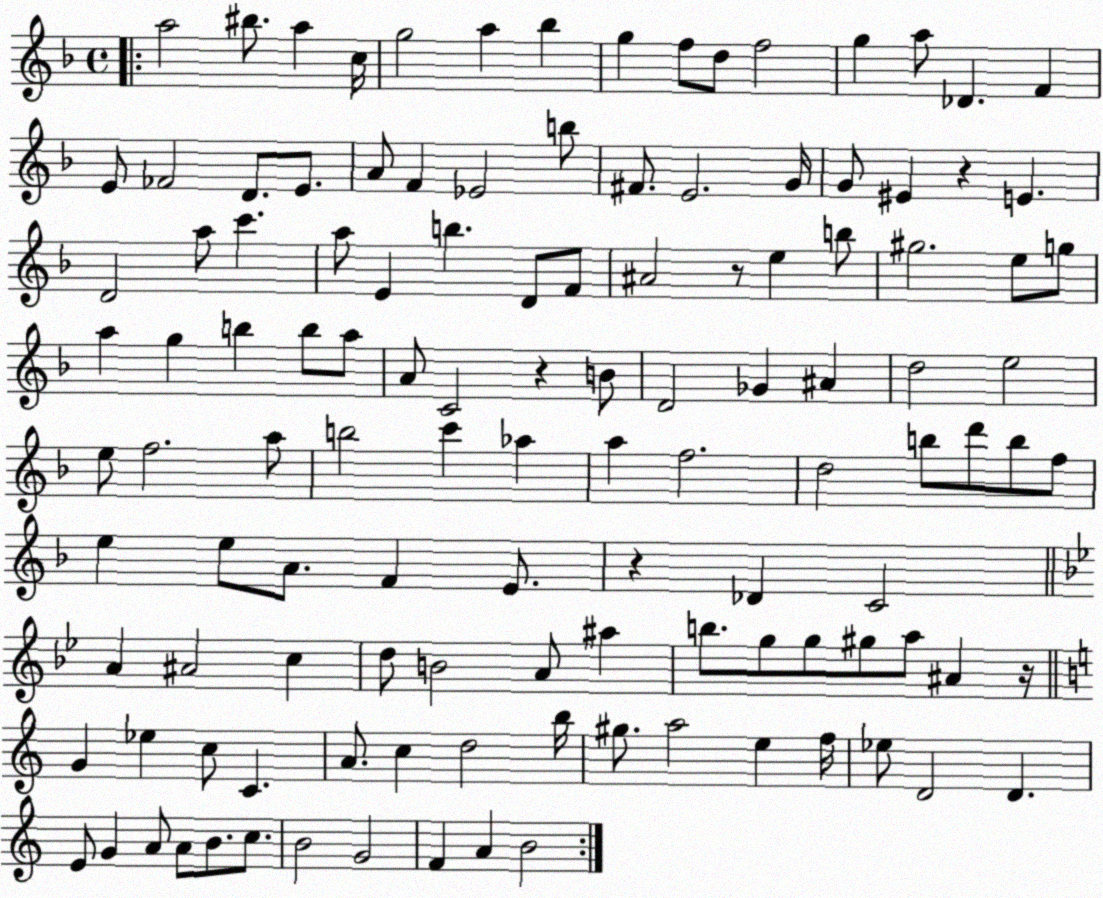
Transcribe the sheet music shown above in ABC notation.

X:1
T:
M:C
L:1/8
K:F
|: a4 ^b3/2 a2 c/2 | g4 a2 b2 | g2 f d f4 | g2 a _D3 F2 |
E _F4 D3/2 E3/2 | A F2 _E4 =b | ^F3/2 E6 G/2 | G ^E2 z2 =E3 |
D4 a c'3 | a E2 =b3 D F | ^A4 z e2 =b | ^g6 e =g |
a2 g2 =b2 =b a | A C4 z2 =B | D4 _G2 ^A2 | d4 e4 |
e f6 a | =b4 c'2 _a2 | a2 f6 | d4 =b d' =b f |
e2 e A3/2 F2 E3/2 | z2 _D2 C4 ||
K:Gm
A2 ^A4 c2 | d =B4 A ^a2 | =b3/2 g g ^g a ^A2 z/2 ||
K:Am
G2 _e2 c C3 | A3/2 c2 d4 b/2 | ^g3/2 a4 e2 f/2 | _e D4 D3 |
E G2 A A B3/2 c3/2 | B4 G4 | F2 A2 B4 :|